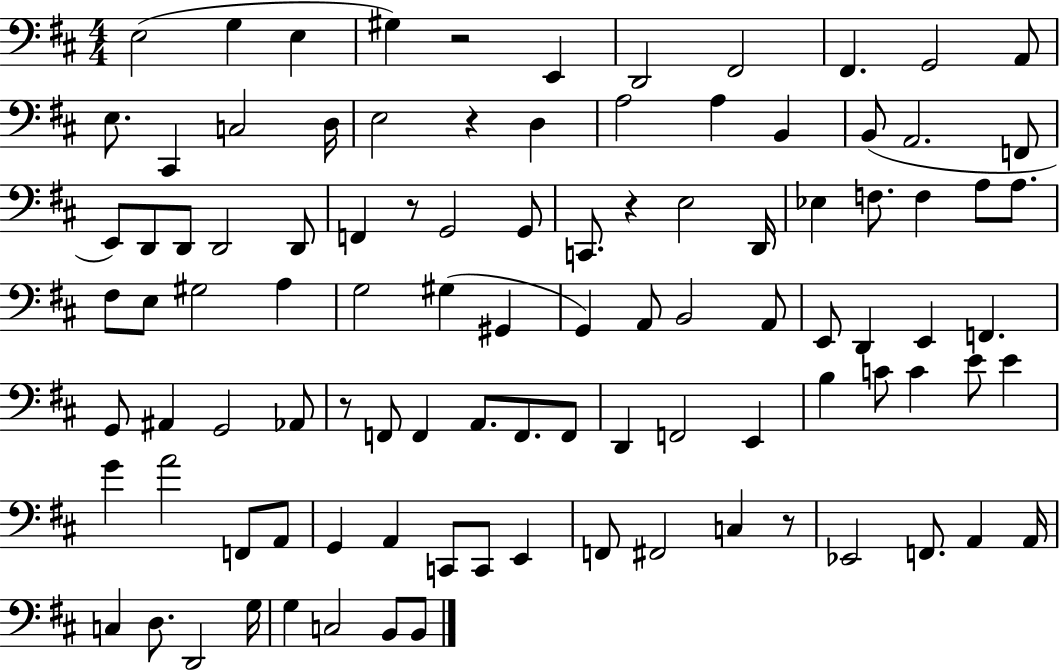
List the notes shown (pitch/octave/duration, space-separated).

E3/h G3/q E3/q G#3/q R/h E2/q D2/h F#2/h F#2/q. G2/h A2/e E3/e. C#2/q C3/h D3/s E3/h R/q D3/q A3/h A3/q B2/q B2/e A2/h. F2/e E2/e D2/e D2/e D2/h D2/e F2/q R/e G2/h G2/e C2/e. R/q E3/h D2/s Eb3/q F3/e. F3/q A3/e A3/e. F#3/e E3/e G#3/h A3/q G3/h G#3/q G#2/q G2/q A2/e B2/h A2/e E2/e D2/q E2/q F2/q. G2/e A#2/q G2/h Ab2/e R/e F2/e F2/q A2/e. F2/e. F2/e D2/q F2/h E2/q B3/q C4/e C4/q E4/e E4/q G4/q A4/h F2/e A2/e G2/q A2/q C2/e C2/e E2/q F2/e F#2/h C3/q R/e Eb2/h F2/e. A2/q A2/s C3/q D3/e. D2/h G3/s G3/q C3/h B2/e B2/e